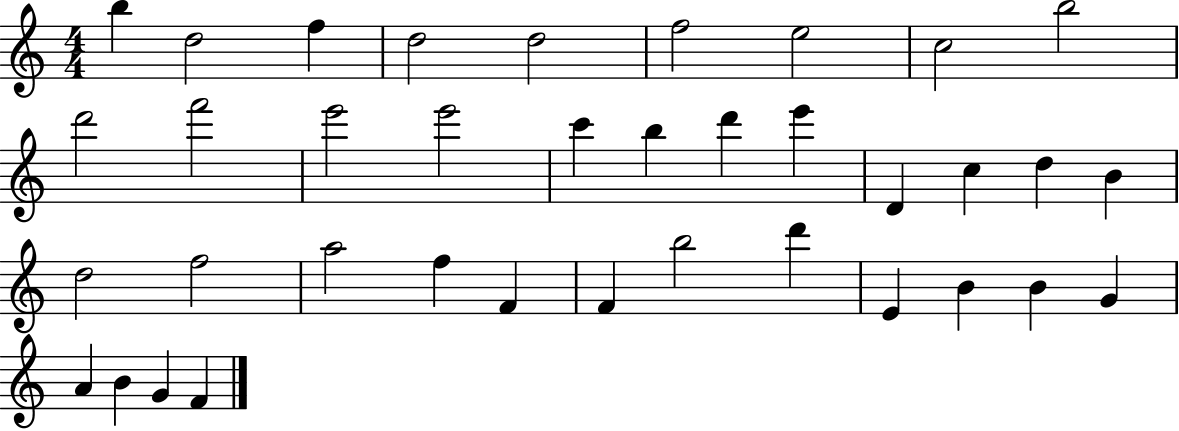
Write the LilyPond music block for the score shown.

{
  \clef treble
  \numericTimeSignature
  \time 4/4
  \key c \major
  b''4 d''2 f''4 | d''2 d''2 | f''2 e''2 | c''2 b''2 | \break d'''2 f'''2 | e'''2 e'''2 | c'''4 b''4 d'''4 e'''4 | d'4 c''4 d''4 b'4 | \break d''2 f''2 | a''2 f''4 f'4 | f'4 b''2 d'''4 | e'4 b'4 b'4 g'4 | \break a'4 b'4 g'4 f'4 | \bar "|."
}